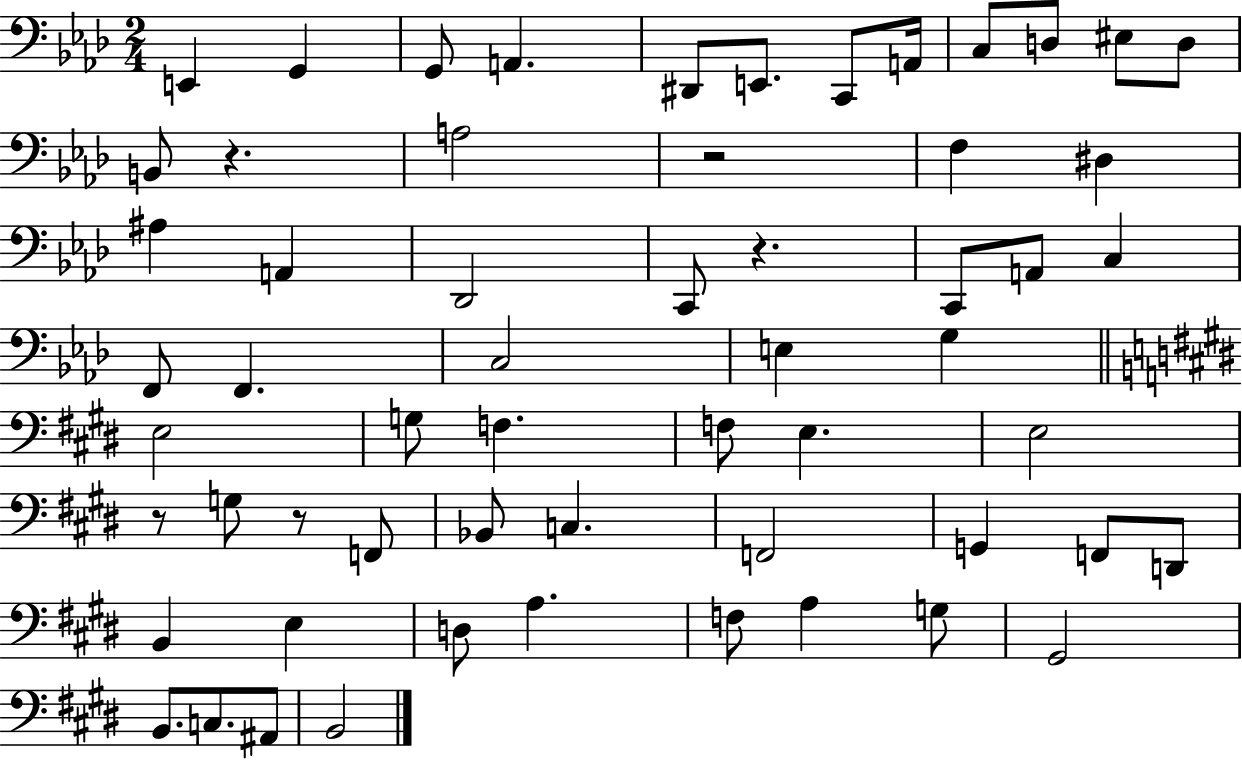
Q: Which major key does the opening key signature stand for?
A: Ab major